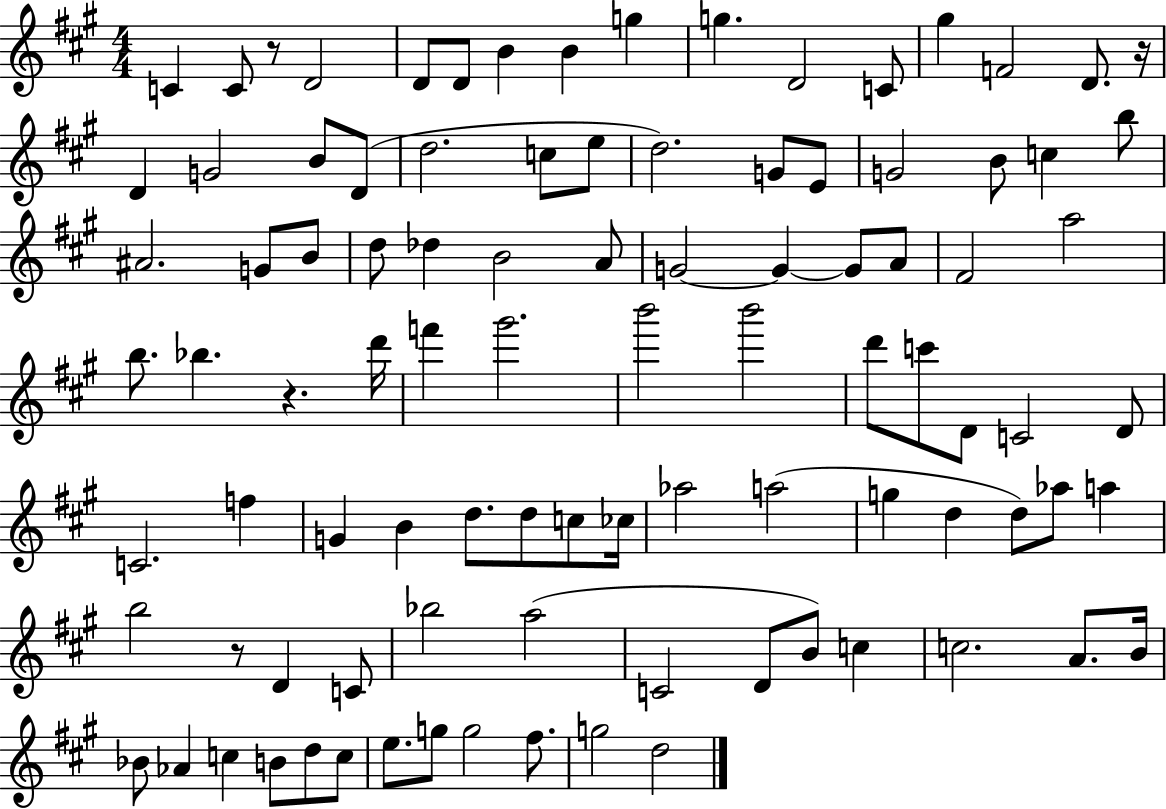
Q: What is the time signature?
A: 4/4